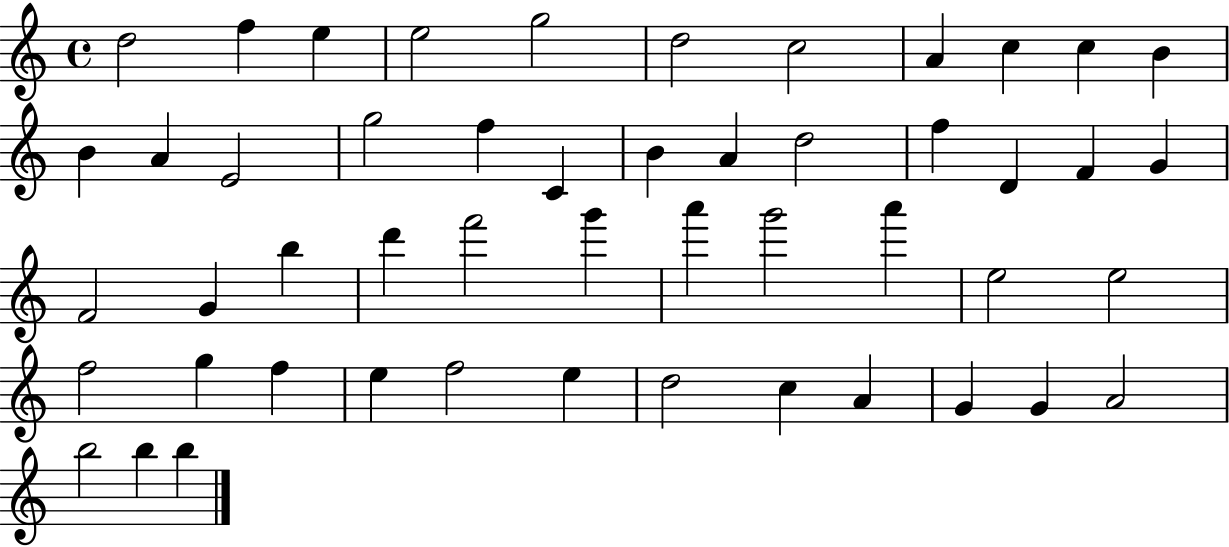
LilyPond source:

{
  \clef treble
  \time 4/4
  \defaultTimeSignature
  \key c \major
  d''2 f''4 e''4 | e''2 g''2 | d''2 c''2 | a'4 c''4 c''4 b'4 | \break b'4 a'4 e'2 | g''2 f''4 c'4 | b'4 a'4 d''2 | f''4 d'4 f'4 g'4 | \break f'2 g'4 b''4 | d'''4 f'''2 g'''4 | a'''4 g'''2 a'''4 | e''2 e''2 | \break f''2 g''4 f''4 | e''4 f''2 e''4 | d''2 c''4 a'4 | g'4 g'4 a'2 | \break b''2 b''4 b''4 | \bar "|."
}